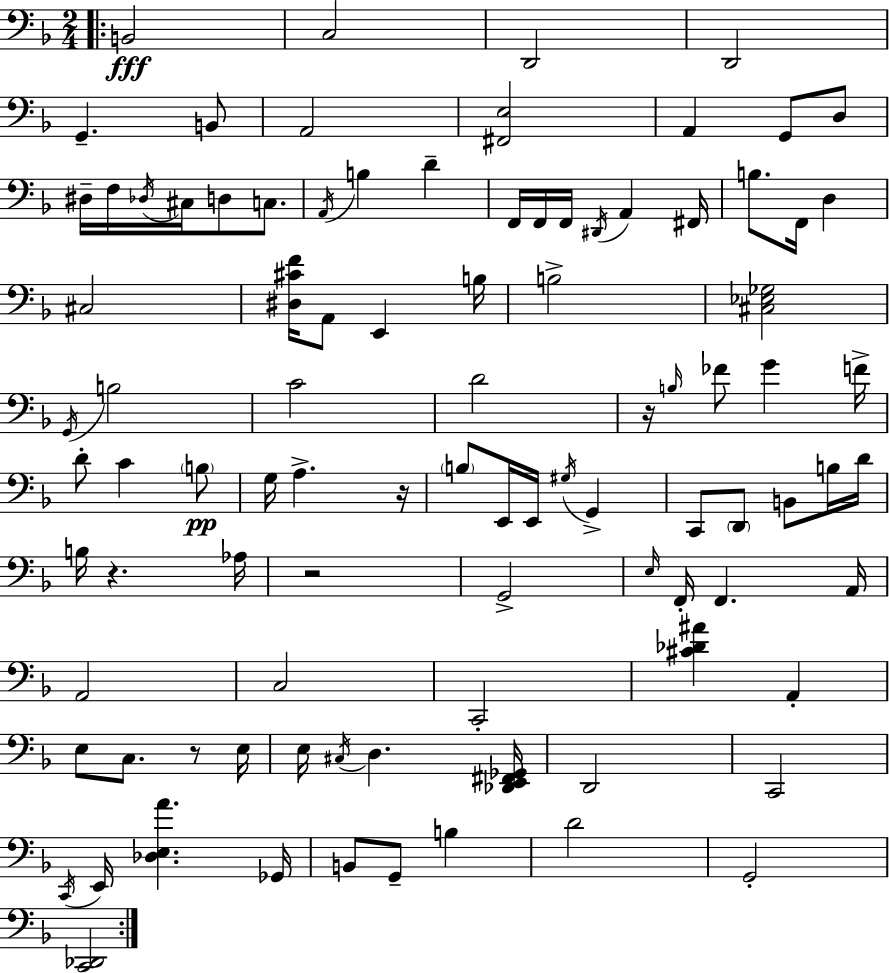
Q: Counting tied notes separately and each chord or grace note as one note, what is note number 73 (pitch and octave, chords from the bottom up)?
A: C3